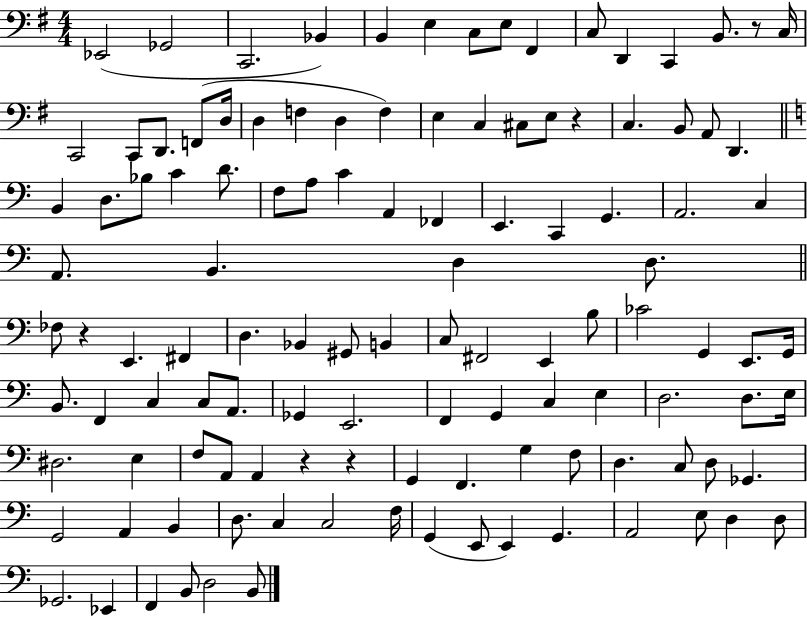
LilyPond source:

{
  \clef bass
  \numericTimeSignature
  \time 4/4
  \key g \major
  ees,2( ges,2 | c,2. bes,4) | b,4 e4 c8 e8 fis,4 | c8 d,4 c,4 b,8. r8 c16 | \break c,2 c,8 d,8. f,8( d16 | d4 f4 d4 f4) | e4 c4 cis8 e8 r4 | c4. b,8 a,8 d,4. | \break \bar "||" \break \key c \major b,4 d8. bes8 c'4 d'8. | f8 a8 c'4 a,4 fes,4 | e,4. c,4 g,4. | a,2. c4 | \break a,8. b,4. d4 d8. | \bar "||" \break \key a \minor fes8 r4 e,4. fis,4 | d4. bes,4 gis,8 b,4 | c8 fis,2 e,4 b8 | ces'2 g,4 e,8. g,16 | \break b,8. f,4 c4 c8 a,8. | ges,4 e,2. | f,4 g,4 c4 e4 | d2. d8. e16 | \break dis2. e4 | f8 a,8 a,4 r4 r4 | g,4 f,4. g4 f8 | d4. c8 d8 ges,4. | \break g,2 a,4 b,4 | d8. c4 c2 f16 | g,4( e,8 e,4) g,4. | a,2 e8 d4 d8 | \break ges,2. ees,4 | f,4 b,8 d2 b,8 | \bar "|."
}